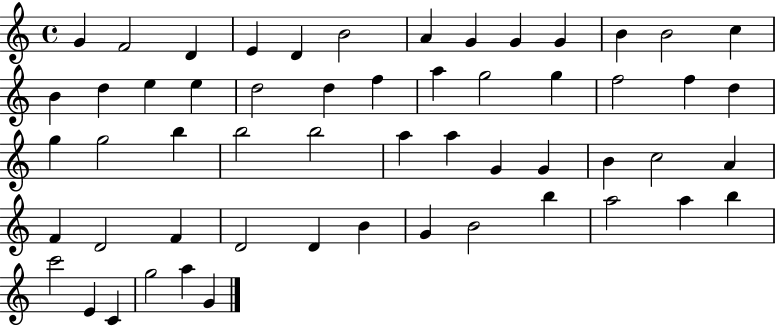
G4/q F4/h D4/q E4/q D4/q B4/h A4/q G4/q G4/q G4/q B4/q B4/h C5/q B4/q D5/q E5/q E5/q D5/h D5/q F5/q A5/q G5/h G5/q F5/h F5/q D5/q G5/q G5/h B5/q B5/h B5/h A5/q A5/q G4/q G4/q B4/q C5/h A4/q F4/q D4/h F4/q D4/h D4/q B4/q G4/q B4/h B5/q A5/h A5/q B5/q C6/h E4/q C4/q G5/h A5/q G4/q